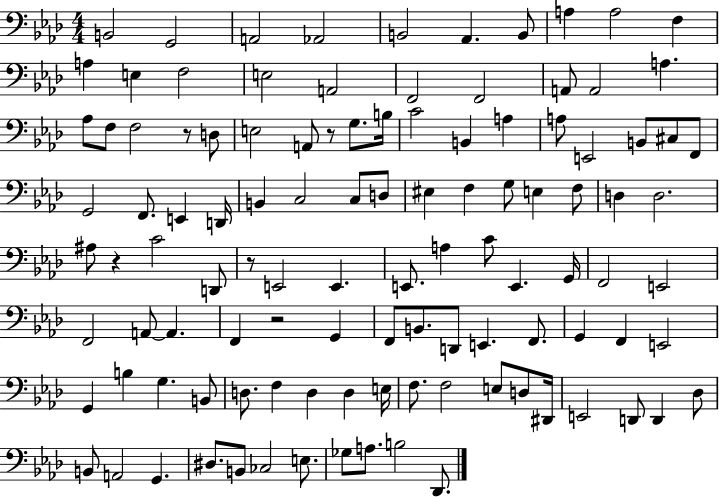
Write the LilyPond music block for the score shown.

{
  \clef bass
  \numericTimeSignature
  \time 4/4
  \key aes \major
  b,2 g,2 | a,2 aes,2 | b,2 aes,4. b,8 | a4 a2 f4 | \break a4 e4 f2 | e2 a,2 | f,2 f,2 | a,8 a,2 a4. | \break aes8 f8 f2 r8 d8 | e2 a,8 r8 g8. b16 | c'2 b,4 a4 | a8 e,2 b,8 cis8 f,8 | \break g,2 f,8. e,4 d,16 | b,4 c2 c8 d8 | eis4 f4 g8 e4 f8 | d4 d2. | \break ais8 r4 c'2 d,8 | r8 e,2 e,4. | e,8. a4 c'8 e,4. g,16 | f,2 e,2 | \break f,2 a,8~ a,4. | f,4 r2 g,4 | f,8 b,8. d,8 e,4. f,8. | g,4 f,4 e,2 | \break g,4 b4 g4. b,8 | d8. f4 d4 d4 e16 | f8. f2 e8 d8 dis,16 | e,2 d,8 d,4 des8 | \break b,8 a,2 g,4. | dis8. b,8 ces2 e8. | ges8 a8. b2 des,8. | \bar "|."
}